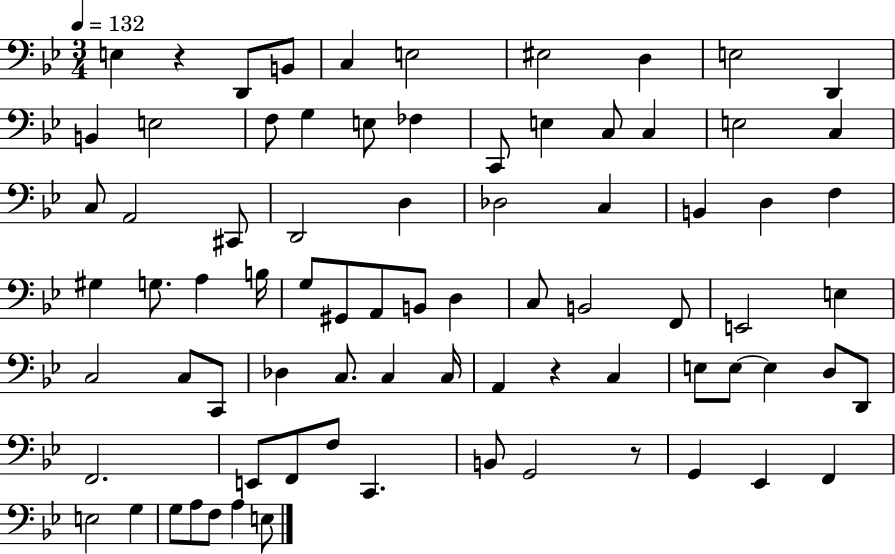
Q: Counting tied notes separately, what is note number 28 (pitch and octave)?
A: C3